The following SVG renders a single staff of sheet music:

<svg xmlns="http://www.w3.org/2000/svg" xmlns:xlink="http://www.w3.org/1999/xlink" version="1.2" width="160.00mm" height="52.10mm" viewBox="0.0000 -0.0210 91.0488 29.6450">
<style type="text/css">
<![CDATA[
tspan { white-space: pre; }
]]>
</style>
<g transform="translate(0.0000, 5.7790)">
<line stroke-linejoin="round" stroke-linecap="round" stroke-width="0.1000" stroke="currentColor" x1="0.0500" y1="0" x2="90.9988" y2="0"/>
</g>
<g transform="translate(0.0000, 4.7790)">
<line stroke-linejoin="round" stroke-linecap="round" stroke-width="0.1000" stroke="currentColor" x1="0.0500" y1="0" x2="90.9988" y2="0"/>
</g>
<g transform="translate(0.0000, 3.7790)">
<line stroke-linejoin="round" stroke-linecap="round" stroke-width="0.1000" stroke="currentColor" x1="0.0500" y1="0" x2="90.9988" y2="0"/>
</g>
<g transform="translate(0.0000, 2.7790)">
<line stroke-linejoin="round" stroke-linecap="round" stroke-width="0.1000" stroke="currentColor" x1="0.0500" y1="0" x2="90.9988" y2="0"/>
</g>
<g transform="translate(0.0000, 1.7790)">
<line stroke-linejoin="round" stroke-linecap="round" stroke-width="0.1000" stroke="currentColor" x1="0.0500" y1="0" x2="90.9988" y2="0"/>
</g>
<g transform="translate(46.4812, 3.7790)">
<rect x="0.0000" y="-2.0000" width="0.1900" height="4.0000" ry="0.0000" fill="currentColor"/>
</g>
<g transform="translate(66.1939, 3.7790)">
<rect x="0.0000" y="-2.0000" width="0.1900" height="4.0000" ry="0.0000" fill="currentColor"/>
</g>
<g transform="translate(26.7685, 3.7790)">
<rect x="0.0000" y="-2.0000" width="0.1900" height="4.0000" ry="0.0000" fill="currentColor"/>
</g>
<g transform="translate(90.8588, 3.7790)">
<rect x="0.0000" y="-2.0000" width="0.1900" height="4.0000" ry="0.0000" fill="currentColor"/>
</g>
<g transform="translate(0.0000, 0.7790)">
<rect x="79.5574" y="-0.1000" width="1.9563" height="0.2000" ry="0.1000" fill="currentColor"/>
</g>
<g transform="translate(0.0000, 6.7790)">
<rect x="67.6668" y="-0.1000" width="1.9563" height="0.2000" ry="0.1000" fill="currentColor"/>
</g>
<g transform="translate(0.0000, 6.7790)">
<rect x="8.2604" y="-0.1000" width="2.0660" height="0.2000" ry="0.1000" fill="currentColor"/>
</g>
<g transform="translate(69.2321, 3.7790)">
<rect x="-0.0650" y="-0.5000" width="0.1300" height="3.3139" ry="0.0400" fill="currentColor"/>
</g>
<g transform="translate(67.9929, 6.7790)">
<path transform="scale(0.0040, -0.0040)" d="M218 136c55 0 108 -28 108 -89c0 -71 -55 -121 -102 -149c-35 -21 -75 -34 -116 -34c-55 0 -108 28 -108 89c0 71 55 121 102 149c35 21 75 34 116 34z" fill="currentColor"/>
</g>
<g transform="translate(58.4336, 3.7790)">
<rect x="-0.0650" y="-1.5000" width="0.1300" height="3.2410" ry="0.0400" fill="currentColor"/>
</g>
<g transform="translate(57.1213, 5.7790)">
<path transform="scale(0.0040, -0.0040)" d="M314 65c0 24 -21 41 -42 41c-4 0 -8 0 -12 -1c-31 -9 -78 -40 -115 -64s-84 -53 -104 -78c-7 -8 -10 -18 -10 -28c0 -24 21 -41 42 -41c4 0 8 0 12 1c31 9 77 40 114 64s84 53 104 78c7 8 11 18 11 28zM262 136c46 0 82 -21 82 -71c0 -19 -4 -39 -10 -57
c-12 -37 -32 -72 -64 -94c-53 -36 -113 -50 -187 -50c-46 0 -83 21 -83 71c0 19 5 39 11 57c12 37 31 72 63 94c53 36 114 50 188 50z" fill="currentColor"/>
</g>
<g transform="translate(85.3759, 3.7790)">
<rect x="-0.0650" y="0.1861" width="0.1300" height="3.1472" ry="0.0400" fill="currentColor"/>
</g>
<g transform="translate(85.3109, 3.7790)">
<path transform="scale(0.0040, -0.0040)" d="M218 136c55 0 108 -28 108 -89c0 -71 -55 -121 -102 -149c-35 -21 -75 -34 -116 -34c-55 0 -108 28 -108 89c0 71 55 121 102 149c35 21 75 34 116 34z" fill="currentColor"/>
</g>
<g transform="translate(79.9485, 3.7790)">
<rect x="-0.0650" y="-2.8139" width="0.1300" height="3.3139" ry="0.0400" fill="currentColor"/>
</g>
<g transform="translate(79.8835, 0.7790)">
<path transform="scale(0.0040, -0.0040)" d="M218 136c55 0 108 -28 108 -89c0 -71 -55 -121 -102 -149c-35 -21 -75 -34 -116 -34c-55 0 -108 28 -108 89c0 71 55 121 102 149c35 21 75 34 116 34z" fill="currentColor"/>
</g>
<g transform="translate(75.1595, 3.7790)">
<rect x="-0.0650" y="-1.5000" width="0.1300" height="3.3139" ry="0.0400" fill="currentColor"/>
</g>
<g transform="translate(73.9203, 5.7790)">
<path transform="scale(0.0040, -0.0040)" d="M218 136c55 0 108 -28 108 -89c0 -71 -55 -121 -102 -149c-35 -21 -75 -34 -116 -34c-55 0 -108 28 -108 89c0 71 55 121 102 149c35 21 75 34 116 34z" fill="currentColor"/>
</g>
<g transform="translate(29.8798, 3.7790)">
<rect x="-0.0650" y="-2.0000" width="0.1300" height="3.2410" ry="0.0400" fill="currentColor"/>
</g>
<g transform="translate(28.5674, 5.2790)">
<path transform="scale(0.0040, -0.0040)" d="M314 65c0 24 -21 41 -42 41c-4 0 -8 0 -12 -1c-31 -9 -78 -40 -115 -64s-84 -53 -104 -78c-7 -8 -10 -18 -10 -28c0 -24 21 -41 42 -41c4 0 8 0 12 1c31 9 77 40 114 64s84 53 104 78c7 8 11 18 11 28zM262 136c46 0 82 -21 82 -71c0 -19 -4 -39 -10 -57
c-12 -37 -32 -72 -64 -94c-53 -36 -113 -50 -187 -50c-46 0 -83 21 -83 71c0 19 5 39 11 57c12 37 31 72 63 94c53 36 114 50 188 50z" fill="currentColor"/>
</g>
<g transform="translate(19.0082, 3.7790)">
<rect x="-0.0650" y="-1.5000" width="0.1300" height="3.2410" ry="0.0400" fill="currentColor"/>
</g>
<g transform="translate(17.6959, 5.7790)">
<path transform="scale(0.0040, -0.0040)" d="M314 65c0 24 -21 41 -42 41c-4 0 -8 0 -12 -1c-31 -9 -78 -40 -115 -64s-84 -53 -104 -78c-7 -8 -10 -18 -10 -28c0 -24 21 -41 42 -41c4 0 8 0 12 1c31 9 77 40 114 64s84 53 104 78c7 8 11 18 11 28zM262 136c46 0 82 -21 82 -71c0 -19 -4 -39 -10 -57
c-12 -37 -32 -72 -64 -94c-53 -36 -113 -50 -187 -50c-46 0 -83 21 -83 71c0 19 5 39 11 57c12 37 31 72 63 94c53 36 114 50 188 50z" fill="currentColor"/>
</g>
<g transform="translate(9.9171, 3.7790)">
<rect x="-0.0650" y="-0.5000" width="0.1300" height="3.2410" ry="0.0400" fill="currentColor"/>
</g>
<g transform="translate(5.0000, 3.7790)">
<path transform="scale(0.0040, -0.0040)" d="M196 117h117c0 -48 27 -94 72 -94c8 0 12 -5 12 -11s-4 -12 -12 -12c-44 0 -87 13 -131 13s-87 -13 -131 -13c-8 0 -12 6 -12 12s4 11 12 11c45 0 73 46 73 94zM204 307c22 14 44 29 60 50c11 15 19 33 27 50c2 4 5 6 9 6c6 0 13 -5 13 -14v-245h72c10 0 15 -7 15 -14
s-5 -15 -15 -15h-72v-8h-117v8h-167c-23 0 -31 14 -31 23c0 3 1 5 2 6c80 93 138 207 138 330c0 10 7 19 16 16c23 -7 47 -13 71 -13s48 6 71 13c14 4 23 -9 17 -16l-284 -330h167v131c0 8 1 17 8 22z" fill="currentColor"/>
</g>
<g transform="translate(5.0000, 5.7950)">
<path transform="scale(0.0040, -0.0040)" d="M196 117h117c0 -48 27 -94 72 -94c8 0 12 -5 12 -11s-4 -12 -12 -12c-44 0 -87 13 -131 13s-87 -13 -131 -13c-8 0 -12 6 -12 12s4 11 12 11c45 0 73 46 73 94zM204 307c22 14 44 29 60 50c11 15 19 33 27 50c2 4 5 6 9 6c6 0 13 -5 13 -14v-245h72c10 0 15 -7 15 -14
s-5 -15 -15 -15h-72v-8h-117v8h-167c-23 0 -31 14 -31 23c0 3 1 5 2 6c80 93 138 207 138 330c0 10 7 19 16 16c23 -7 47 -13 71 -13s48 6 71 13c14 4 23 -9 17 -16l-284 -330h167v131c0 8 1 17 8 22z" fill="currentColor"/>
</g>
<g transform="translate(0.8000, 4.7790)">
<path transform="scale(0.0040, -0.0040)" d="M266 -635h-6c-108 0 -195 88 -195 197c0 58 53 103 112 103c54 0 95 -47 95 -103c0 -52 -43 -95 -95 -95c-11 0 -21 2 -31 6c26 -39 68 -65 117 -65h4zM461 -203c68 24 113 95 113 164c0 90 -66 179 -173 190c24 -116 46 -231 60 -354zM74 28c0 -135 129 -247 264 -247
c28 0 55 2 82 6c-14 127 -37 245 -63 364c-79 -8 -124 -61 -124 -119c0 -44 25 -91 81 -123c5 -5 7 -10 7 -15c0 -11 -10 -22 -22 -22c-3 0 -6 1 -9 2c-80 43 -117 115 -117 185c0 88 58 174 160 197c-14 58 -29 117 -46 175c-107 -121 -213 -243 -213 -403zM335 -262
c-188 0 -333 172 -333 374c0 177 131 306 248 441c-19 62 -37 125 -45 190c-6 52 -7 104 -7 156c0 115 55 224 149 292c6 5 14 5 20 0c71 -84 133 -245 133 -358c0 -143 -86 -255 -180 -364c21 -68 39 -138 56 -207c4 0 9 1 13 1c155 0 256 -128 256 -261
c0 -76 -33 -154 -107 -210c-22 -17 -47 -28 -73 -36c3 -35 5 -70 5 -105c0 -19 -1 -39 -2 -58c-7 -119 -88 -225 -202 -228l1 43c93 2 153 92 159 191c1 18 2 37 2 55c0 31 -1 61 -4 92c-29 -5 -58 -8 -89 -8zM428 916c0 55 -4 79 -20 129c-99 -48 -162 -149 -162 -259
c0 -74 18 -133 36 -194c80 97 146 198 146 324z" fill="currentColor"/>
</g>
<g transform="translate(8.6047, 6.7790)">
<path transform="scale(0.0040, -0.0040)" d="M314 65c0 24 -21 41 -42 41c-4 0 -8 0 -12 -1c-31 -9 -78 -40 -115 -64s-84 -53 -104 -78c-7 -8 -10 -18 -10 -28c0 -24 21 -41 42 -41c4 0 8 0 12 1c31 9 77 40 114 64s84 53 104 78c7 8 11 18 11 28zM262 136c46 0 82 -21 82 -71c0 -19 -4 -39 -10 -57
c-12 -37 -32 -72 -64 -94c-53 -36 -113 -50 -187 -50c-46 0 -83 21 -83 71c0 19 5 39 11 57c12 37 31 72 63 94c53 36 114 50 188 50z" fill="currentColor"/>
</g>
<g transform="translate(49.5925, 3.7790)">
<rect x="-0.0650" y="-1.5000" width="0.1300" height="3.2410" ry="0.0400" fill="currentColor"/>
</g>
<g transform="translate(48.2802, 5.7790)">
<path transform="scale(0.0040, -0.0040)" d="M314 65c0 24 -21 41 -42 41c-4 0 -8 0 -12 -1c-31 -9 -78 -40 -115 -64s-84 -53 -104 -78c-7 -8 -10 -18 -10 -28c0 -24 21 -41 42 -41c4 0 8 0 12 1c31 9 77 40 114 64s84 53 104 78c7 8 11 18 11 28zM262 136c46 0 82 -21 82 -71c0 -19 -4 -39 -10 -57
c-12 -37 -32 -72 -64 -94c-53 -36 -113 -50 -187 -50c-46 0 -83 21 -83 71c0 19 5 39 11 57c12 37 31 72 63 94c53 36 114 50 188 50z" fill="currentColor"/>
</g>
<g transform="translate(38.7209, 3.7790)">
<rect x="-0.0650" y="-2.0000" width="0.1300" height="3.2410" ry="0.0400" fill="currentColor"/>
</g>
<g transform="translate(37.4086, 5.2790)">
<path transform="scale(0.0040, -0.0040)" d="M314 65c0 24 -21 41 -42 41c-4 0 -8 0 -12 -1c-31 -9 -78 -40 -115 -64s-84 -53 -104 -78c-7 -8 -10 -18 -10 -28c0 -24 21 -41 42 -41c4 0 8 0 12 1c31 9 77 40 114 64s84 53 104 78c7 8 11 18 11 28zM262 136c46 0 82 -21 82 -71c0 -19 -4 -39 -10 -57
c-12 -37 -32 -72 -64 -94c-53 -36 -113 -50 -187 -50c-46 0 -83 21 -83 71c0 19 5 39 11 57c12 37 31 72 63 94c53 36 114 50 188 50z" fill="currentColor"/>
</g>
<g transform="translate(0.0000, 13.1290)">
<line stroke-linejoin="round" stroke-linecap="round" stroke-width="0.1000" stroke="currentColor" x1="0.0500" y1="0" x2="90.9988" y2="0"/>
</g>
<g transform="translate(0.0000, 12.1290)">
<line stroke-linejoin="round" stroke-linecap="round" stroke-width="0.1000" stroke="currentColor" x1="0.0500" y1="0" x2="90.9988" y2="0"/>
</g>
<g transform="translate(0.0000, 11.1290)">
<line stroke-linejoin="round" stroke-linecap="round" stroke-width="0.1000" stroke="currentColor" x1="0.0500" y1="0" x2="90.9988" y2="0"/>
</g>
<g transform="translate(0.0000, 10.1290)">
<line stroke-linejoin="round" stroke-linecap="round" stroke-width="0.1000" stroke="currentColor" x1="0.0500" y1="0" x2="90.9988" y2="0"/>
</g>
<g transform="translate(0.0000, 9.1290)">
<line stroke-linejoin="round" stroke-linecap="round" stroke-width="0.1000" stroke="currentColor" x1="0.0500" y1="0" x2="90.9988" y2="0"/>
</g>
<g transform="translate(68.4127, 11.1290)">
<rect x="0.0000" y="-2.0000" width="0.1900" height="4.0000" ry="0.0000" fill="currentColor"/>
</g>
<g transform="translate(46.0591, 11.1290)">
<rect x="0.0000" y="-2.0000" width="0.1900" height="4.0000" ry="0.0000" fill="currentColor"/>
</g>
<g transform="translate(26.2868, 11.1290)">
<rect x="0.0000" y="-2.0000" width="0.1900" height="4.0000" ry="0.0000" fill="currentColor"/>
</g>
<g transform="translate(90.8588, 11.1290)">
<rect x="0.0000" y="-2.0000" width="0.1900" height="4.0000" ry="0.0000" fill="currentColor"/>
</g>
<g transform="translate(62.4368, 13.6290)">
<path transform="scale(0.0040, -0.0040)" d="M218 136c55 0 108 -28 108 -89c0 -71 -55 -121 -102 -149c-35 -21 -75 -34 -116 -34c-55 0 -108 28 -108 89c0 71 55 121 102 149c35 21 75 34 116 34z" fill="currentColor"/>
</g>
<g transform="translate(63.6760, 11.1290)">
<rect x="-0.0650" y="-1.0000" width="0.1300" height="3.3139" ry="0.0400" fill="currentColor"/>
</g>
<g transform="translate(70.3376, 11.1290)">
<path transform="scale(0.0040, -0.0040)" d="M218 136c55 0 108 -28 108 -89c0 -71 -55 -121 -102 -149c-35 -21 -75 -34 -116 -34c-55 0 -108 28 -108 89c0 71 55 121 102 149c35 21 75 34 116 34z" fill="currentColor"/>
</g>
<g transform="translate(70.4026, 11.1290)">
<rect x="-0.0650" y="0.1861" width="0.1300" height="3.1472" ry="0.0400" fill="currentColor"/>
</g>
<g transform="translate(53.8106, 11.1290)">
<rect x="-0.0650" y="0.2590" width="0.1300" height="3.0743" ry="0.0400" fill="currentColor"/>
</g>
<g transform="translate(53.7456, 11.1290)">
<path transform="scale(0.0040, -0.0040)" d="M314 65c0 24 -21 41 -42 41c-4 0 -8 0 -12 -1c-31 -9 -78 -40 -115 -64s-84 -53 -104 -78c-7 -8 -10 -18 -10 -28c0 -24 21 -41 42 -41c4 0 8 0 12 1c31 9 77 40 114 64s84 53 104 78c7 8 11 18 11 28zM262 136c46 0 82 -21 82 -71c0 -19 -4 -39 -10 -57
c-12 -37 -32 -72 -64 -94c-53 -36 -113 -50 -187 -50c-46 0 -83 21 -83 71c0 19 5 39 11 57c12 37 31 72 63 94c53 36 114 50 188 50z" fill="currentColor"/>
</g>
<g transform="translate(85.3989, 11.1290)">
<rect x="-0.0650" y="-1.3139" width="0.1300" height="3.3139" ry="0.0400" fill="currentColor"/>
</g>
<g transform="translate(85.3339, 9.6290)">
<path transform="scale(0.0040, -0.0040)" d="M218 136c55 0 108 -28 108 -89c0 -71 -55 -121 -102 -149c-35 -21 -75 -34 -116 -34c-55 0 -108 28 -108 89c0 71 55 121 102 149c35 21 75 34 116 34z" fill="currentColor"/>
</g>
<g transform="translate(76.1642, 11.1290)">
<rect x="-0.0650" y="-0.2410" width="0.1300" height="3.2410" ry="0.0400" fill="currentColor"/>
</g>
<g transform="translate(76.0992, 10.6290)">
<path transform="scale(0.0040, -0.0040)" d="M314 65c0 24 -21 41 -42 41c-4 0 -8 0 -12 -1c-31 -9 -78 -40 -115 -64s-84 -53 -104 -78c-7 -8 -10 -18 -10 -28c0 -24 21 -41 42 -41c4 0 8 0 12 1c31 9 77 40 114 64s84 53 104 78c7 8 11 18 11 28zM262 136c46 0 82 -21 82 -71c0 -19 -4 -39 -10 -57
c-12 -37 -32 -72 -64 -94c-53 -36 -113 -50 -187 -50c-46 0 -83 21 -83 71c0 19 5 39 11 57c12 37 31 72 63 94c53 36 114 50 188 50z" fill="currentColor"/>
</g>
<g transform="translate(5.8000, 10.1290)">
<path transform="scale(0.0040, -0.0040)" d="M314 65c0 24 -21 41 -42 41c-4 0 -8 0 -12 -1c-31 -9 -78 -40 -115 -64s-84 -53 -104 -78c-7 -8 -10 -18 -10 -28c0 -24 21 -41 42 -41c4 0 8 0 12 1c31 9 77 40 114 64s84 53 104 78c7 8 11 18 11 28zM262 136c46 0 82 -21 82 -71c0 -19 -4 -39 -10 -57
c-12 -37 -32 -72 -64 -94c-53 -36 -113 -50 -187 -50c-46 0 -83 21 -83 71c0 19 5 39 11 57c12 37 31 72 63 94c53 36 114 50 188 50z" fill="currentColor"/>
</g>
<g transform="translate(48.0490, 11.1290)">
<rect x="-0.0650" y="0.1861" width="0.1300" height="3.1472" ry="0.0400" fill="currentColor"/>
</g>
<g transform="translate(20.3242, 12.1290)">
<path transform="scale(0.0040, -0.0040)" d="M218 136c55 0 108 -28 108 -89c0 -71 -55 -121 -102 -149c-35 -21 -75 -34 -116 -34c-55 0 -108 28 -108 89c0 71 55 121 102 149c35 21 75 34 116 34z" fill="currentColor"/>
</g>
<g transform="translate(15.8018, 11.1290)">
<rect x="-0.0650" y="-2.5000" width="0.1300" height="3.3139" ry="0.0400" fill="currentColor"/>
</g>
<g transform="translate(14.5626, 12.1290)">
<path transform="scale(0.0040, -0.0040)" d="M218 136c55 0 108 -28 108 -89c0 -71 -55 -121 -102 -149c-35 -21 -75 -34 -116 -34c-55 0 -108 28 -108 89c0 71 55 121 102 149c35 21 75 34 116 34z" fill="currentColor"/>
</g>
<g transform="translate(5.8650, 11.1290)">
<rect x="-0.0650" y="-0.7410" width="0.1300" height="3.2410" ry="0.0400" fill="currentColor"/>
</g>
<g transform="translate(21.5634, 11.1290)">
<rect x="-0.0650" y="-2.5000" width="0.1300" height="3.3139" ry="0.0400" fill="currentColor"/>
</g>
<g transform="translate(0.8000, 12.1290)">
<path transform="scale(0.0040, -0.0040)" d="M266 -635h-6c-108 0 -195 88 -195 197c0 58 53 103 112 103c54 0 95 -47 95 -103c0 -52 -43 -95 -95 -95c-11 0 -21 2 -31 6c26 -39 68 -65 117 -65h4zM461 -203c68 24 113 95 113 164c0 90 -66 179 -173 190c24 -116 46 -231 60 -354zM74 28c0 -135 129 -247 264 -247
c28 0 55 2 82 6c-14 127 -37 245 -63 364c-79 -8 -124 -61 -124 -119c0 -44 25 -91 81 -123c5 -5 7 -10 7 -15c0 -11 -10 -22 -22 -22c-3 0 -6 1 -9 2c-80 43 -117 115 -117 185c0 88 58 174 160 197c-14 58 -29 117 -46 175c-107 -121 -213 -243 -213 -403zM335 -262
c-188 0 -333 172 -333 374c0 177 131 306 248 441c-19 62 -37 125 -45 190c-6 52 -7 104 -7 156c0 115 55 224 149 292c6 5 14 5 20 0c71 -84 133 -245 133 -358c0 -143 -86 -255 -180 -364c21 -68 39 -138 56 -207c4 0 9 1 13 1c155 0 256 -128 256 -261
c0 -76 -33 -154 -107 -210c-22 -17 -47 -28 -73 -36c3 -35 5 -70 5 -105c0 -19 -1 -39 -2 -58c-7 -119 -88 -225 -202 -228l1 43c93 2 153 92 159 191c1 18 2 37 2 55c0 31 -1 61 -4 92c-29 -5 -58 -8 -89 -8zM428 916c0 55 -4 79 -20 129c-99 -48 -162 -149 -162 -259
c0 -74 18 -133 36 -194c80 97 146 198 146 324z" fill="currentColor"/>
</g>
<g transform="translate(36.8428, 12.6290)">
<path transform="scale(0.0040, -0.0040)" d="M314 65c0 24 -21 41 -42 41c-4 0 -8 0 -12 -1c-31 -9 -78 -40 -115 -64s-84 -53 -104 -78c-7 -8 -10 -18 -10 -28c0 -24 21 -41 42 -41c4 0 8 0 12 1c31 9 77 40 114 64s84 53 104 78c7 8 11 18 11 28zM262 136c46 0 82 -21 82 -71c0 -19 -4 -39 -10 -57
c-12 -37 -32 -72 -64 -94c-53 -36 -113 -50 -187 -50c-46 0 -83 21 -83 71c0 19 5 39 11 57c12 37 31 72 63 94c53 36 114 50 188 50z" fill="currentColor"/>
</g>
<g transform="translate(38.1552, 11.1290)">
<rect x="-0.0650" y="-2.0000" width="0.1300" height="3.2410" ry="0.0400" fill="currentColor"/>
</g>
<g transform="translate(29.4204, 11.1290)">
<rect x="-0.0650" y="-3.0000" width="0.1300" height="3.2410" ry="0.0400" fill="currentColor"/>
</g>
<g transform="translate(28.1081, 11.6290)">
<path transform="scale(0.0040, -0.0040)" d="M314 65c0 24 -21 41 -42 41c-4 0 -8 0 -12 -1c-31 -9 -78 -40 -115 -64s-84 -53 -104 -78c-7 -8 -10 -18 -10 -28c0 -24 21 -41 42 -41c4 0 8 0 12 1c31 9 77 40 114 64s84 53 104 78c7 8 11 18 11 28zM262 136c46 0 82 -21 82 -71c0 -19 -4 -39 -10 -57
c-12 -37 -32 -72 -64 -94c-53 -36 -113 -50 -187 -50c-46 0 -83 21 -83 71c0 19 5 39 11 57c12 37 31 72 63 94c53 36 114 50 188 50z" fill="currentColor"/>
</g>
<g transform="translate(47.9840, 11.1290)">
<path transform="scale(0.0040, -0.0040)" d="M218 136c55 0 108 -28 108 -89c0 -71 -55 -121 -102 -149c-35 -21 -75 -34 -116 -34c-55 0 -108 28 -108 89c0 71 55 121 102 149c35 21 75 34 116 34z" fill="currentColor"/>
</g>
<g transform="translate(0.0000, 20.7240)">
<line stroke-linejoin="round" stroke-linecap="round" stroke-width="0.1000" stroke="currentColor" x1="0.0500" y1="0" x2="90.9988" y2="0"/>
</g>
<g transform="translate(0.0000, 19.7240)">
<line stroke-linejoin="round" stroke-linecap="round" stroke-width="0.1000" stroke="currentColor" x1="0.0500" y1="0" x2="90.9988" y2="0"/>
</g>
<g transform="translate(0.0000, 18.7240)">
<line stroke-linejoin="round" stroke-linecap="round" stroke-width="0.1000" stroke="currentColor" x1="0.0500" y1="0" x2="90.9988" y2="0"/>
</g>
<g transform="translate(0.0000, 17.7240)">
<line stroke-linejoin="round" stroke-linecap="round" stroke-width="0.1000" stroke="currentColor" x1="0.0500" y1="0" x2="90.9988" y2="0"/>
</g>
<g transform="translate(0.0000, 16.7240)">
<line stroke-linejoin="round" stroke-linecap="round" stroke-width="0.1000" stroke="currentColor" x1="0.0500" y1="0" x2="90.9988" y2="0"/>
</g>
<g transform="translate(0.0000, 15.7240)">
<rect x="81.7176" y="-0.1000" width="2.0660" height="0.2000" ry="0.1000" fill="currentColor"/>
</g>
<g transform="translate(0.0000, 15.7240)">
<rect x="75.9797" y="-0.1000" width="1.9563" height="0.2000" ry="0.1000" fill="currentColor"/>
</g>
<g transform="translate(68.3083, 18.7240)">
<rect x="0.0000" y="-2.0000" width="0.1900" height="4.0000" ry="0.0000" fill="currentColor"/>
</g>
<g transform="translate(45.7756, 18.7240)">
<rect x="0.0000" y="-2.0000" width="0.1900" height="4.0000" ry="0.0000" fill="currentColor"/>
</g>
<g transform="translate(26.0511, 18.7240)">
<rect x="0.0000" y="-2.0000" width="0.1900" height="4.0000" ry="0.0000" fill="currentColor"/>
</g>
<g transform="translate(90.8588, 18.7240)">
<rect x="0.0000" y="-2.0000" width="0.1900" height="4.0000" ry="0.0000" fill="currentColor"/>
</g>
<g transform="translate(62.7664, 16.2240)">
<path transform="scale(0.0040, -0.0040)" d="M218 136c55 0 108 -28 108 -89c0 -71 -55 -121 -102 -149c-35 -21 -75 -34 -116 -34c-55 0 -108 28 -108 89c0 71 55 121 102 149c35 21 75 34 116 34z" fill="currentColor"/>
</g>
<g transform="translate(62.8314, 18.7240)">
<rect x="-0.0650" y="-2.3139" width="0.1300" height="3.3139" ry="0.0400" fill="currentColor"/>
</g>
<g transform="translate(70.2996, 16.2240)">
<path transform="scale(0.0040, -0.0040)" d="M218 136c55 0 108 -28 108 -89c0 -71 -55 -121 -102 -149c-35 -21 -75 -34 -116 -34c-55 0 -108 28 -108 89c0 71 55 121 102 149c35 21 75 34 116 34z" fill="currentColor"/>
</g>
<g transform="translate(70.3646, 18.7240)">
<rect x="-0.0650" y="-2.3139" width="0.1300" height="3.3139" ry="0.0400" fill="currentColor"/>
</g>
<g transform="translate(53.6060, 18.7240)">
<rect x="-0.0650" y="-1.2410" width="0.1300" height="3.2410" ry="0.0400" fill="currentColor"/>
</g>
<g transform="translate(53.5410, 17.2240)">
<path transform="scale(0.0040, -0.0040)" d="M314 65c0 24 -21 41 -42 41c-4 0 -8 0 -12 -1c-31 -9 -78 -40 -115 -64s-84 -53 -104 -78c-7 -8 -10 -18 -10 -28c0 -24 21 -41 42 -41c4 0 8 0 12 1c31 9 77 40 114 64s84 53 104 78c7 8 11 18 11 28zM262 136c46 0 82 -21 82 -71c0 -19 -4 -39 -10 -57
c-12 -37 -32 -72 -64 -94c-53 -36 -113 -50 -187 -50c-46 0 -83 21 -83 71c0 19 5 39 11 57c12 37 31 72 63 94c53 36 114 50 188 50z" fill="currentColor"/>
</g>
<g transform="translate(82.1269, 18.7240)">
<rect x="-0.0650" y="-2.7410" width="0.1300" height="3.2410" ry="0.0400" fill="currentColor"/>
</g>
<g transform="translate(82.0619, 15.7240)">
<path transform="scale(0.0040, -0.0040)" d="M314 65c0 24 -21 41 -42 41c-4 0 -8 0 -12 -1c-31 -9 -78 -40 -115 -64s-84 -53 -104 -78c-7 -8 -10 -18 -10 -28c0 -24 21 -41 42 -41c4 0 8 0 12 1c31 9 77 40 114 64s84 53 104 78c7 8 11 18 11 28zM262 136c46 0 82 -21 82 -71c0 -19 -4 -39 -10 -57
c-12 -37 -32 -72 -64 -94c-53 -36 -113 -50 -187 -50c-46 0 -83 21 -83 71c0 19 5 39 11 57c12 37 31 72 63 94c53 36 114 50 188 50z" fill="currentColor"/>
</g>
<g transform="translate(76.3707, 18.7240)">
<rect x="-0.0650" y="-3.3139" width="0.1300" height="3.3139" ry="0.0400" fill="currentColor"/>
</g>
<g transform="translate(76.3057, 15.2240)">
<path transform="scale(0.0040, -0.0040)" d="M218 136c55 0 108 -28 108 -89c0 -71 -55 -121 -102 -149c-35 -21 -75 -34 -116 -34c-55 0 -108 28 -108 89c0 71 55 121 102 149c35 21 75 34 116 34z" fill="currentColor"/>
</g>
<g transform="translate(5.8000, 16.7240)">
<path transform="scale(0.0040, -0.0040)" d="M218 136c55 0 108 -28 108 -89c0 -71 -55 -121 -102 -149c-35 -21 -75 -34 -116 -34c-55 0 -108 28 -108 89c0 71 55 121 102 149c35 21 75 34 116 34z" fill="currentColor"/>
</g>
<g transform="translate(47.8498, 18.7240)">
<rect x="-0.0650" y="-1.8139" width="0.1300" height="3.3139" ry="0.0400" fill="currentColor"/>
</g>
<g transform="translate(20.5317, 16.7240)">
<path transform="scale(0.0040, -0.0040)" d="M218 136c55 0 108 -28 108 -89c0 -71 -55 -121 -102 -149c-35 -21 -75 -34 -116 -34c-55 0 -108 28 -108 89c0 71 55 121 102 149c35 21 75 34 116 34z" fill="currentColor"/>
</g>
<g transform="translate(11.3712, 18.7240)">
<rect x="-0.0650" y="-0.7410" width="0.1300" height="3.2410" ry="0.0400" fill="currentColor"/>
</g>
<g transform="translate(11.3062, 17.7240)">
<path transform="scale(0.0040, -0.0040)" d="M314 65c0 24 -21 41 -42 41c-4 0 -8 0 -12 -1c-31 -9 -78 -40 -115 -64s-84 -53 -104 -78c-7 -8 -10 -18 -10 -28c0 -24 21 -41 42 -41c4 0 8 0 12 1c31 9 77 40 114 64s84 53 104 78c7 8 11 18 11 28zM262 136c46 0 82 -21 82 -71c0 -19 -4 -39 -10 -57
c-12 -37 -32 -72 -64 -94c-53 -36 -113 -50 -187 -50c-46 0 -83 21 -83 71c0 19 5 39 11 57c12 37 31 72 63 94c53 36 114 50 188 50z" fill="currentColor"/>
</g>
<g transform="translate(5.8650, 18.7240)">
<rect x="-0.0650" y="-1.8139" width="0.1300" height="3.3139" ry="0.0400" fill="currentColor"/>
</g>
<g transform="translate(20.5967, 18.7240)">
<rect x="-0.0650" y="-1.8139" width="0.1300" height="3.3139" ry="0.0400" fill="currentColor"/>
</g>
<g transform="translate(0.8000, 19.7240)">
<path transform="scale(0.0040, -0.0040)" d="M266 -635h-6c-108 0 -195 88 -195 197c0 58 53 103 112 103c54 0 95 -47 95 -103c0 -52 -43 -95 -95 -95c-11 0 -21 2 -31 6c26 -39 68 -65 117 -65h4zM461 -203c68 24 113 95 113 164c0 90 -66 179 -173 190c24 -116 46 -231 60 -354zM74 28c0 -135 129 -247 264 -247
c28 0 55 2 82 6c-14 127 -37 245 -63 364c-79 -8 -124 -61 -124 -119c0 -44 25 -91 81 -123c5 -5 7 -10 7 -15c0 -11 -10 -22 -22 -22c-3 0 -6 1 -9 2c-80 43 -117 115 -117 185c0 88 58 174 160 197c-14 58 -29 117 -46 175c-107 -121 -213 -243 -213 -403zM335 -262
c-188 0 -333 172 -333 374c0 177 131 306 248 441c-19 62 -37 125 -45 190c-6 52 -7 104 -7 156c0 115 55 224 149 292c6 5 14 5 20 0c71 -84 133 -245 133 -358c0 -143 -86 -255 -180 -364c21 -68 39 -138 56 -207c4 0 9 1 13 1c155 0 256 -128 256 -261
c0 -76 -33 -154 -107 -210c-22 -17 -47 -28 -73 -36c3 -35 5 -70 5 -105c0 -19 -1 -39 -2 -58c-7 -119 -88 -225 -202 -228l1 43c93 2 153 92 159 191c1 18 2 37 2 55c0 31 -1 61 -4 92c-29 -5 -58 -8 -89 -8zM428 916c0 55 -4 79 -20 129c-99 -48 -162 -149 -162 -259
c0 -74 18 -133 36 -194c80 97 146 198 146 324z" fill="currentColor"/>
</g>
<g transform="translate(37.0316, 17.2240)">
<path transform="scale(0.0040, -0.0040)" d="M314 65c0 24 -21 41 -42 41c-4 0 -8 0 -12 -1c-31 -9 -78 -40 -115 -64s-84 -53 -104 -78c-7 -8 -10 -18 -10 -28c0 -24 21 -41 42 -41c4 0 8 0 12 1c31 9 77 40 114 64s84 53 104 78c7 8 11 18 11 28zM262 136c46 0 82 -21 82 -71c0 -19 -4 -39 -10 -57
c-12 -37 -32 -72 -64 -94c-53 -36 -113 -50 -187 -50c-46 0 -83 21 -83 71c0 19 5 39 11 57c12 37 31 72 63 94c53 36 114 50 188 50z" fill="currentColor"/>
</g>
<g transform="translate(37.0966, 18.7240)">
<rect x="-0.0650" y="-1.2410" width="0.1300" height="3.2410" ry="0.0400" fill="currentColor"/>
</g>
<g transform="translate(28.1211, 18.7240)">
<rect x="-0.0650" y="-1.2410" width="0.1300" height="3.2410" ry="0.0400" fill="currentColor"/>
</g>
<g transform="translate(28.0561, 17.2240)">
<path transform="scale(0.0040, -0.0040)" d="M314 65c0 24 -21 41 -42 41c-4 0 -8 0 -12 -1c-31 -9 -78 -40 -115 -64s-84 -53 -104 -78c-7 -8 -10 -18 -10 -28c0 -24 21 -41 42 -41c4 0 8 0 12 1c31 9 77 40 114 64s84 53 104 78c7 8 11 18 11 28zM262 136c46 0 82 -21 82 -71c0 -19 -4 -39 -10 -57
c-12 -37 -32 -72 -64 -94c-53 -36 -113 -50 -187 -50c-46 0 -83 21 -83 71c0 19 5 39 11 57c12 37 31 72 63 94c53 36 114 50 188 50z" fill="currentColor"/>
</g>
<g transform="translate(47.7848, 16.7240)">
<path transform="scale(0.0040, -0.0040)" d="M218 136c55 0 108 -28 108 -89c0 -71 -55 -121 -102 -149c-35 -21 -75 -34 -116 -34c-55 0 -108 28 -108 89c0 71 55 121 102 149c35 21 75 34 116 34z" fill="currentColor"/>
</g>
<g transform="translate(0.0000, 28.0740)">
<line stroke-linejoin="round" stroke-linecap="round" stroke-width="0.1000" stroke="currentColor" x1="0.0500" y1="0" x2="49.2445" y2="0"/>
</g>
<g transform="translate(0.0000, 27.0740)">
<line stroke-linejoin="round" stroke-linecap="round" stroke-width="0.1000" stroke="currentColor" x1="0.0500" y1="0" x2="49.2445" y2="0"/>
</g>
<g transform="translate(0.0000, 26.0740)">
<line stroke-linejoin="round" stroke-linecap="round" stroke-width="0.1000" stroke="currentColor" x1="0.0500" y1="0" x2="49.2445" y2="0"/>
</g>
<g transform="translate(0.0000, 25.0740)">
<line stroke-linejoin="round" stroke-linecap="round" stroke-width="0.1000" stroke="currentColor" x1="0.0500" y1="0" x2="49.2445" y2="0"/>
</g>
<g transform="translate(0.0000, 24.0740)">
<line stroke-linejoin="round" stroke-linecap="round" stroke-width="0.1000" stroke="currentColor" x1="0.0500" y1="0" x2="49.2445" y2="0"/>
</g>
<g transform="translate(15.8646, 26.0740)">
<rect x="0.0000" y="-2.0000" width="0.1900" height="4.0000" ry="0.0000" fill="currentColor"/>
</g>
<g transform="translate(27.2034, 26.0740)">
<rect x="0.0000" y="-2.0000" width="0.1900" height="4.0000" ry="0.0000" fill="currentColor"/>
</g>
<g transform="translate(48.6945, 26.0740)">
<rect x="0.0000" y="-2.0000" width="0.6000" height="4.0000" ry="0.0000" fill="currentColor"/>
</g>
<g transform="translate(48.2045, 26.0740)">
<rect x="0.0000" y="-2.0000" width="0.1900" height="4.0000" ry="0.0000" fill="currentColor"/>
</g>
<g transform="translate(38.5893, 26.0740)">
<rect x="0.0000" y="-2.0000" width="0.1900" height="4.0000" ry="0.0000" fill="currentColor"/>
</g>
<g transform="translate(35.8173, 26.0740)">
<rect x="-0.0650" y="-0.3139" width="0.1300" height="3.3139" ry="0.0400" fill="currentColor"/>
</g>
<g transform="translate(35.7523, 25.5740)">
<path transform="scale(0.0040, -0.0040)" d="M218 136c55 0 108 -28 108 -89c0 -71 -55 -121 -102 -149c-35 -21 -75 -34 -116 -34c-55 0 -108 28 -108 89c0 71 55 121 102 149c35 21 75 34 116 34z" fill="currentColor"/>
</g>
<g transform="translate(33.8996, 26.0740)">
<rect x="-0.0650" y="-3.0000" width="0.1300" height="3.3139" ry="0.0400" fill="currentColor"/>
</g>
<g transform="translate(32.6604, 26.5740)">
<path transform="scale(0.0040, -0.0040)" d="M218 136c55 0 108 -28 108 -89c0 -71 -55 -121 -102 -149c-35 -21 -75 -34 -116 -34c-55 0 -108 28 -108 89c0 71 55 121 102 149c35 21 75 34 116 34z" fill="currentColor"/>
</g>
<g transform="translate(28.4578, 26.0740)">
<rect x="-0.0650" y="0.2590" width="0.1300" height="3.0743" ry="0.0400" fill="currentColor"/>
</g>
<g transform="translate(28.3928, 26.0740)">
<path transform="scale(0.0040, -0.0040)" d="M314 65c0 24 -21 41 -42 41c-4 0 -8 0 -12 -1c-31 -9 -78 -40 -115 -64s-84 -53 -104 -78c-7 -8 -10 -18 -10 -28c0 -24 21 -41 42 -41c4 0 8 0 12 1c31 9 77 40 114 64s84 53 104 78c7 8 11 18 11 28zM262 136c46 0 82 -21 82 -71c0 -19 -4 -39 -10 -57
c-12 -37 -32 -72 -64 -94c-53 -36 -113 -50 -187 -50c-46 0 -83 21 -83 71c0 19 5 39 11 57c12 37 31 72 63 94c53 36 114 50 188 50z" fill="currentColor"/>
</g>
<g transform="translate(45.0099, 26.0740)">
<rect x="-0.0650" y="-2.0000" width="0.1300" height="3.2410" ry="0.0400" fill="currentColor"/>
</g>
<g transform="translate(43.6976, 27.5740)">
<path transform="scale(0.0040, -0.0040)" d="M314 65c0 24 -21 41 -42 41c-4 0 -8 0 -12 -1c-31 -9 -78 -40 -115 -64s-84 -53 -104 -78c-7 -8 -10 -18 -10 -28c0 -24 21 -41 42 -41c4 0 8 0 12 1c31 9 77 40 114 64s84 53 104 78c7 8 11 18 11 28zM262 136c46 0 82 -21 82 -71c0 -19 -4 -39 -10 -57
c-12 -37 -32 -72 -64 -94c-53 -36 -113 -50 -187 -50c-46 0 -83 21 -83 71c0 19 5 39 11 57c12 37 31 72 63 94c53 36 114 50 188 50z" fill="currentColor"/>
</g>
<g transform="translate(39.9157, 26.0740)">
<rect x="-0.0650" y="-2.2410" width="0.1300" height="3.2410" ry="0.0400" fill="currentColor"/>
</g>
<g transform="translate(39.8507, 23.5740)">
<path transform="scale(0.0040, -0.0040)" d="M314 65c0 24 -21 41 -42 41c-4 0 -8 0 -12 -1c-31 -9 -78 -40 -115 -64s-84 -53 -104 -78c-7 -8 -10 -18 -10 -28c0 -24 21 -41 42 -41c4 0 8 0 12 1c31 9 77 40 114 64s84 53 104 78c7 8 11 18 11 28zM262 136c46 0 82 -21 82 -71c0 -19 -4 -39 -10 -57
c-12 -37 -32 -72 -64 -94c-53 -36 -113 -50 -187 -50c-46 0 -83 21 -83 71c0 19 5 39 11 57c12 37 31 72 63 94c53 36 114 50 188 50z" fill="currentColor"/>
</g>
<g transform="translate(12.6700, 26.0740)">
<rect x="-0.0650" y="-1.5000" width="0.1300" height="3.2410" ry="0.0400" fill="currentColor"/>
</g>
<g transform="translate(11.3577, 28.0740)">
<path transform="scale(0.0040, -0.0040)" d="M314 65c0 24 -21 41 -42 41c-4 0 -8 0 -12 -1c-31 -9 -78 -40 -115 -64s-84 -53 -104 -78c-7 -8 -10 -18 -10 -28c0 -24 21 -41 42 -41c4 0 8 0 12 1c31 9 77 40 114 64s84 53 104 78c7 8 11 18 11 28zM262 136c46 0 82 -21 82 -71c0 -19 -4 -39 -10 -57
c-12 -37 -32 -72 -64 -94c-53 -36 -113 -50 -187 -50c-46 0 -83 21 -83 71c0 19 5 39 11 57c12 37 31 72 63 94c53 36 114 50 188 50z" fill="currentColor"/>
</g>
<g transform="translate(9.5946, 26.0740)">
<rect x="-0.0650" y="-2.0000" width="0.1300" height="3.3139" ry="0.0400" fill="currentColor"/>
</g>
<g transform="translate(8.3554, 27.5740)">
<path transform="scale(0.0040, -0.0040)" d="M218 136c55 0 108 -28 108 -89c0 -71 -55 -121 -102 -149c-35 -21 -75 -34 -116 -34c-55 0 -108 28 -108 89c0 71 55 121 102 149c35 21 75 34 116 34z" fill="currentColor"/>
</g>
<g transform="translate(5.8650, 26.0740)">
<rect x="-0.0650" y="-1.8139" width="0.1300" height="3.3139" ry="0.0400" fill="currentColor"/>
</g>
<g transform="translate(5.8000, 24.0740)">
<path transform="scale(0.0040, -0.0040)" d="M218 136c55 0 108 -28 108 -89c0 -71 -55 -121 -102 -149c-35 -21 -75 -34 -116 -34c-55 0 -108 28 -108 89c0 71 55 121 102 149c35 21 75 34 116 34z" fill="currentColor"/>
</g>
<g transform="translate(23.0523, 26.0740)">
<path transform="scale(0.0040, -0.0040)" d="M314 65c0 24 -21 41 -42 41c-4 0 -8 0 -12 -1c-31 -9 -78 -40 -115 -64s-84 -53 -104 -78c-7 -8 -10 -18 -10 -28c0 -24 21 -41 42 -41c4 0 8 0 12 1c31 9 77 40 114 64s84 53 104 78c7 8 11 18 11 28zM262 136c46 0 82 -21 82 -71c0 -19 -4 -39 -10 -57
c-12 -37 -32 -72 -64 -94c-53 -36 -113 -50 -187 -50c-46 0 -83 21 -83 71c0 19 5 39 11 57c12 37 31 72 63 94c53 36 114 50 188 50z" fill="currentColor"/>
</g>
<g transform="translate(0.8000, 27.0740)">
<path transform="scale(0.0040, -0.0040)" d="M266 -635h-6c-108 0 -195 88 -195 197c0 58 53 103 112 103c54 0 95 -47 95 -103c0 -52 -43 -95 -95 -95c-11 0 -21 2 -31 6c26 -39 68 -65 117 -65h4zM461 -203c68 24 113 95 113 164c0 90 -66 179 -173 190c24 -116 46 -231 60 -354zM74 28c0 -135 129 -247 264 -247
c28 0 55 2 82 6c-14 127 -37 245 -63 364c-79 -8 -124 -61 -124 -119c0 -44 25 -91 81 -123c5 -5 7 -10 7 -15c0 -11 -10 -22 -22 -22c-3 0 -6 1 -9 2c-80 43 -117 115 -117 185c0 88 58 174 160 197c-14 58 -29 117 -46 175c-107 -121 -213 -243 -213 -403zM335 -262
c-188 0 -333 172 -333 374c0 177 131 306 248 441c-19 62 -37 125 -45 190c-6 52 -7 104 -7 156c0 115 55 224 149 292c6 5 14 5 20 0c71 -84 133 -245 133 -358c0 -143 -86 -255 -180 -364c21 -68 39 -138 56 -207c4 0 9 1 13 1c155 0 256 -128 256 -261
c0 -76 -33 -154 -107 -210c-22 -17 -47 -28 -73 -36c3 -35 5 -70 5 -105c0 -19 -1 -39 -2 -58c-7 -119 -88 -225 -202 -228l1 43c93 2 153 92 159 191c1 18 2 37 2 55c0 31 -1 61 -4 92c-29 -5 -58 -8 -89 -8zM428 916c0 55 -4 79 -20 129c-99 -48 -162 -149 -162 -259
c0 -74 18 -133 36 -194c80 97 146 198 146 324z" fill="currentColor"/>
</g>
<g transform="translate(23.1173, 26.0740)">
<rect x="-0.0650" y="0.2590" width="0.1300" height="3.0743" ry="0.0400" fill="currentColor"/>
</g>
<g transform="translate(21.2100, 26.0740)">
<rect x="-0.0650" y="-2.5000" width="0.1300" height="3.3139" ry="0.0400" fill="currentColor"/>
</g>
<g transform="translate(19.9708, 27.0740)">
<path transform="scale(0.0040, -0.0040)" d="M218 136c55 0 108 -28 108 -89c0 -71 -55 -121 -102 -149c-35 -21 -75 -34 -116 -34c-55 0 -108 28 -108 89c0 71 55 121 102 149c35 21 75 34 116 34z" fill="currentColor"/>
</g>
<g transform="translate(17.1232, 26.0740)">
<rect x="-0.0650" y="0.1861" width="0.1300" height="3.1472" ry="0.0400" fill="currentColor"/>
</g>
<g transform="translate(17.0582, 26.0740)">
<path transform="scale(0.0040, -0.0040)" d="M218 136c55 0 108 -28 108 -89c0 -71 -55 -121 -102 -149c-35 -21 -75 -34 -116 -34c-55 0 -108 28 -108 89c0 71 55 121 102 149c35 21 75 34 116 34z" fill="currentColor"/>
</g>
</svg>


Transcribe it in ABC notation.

X:1
T:
M:4/4
L:1/8
K:C
C4 E4 | F4 F4 | E4 E4 | C2 E2 a2 B2 |
d4 G2 G2 | A4 F4 | B2 B4 D2 | B2 c4 e2 |
f2 d4 f2 | e4 e4 | f2 e4 g2 | g2 b2 a4 |
f2 F2 E4 | B2 G2 B4 | B4 A2 c2 | g4 F4 |]